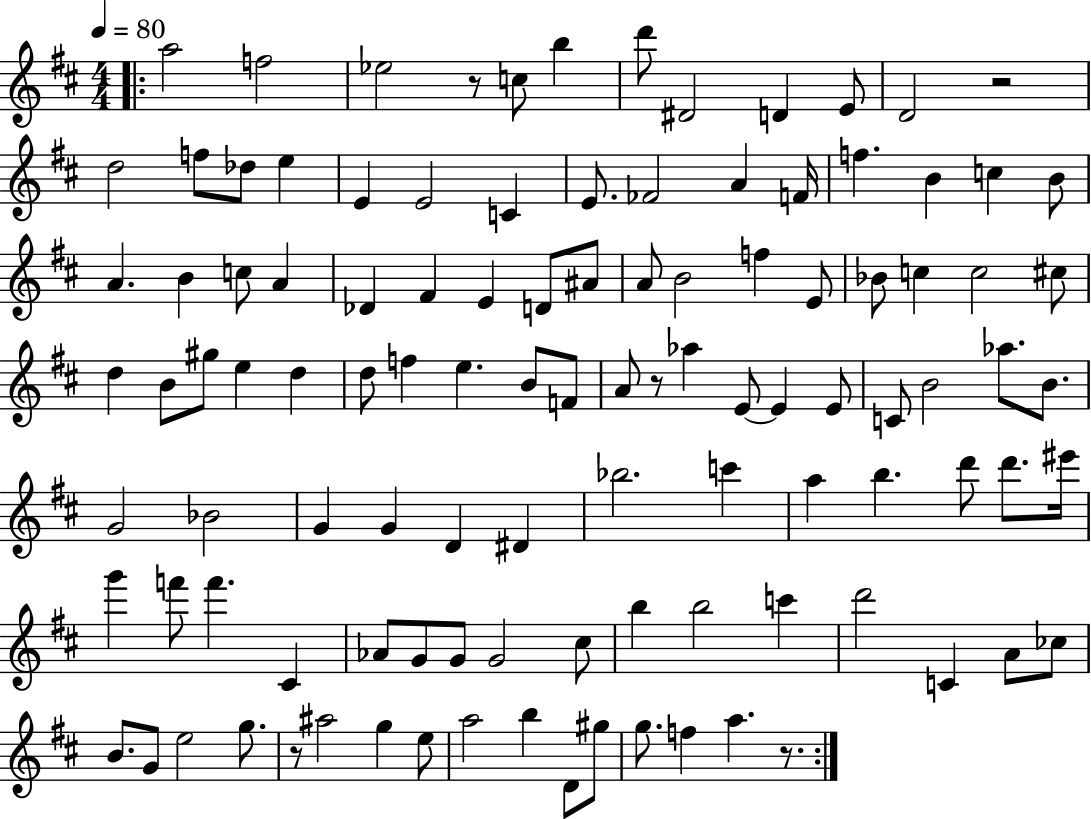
{
  \clef treble
  \numericTimeSignature
  \time 4/4
  \key d \major
  \tempo 4 = 80
  \repeat volta 2 { \bar ".|:" a''2 f''2 | ees''2 r8 c''8 b''4 | d'''8 dis'2 d'4 e'8 | d'2 r2 | \break d''2 f''8 des''8 e''4 | e'4 e'2 c'4 | e'8. fes'2 a'4 f'16 | f''4. b'4 c''4 b'8 | \break a'4. b'4 c''8 a'4 | des'4 fis'4 e'4 d'8 ais'8 | a'8 b'2 f''4 e'8 | bes'8 c''4 c''2 cis''8 | \break d''4 b'8 gis''8 e''4 d''4 | d''8 f''4 e''4. b'8 f'8 | a'8 r8 aes''4 e'8~ e'4 e'8 | c'8 b'2 aes''8. b'8. | \break g'2 bes'2 | g'4 g'4 d'4 dis'4 | bes''2. c'''4 | a''4 b''4. d'''8 d'''8. eis'''16 | \break g'''4 f'''8 f'''4. cis'4 | aes'8 g'8 g'8 g'2 cis''8 | b''4 b''2 c'''4 | d'''2 c'4 a'8 ces''8 | \break b'8. g'8 e''2 g''8. | r8 ais''2 g''4 e''8 | a''2 b''4 d'8 gis''8 | g''8. f''4 a''4. r8. | \break }
}